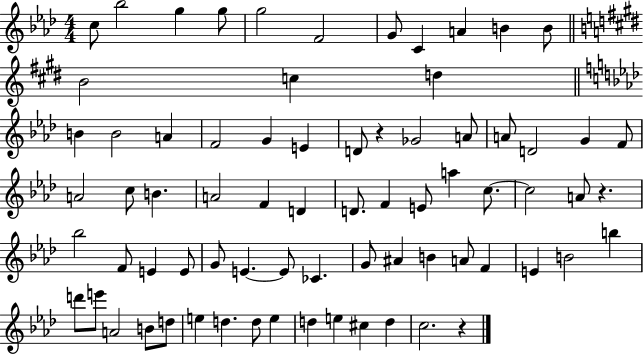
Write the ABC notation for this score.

X:1
T:
M:4/4
L:1/8
K:Ab
c b4 g2 g | g4 F4 | G C2 =A2 =B2 =B ||
K:E
B4 =c2 =d2 ||
K:Fm
=B2 =B4 =A2 | F4 G2 =E2 | =D z2 _G4 =A | =A =D4 G2 F |
=A4 c =B3 | =A4 F2 =D2 | =D3/2 F2 =E =a2 c3/2- | c4 =A z3 |
b4 F =E2 =E | G =E3- =E _C3 | G ^A2 =B2 =A F2 | =E2 =B4 =b2 |
=d' =e' =A4 =B =d | =e2 =d3 =d =e2 | =d2 =e2 ^c2 =d2 | c6 z2 |]